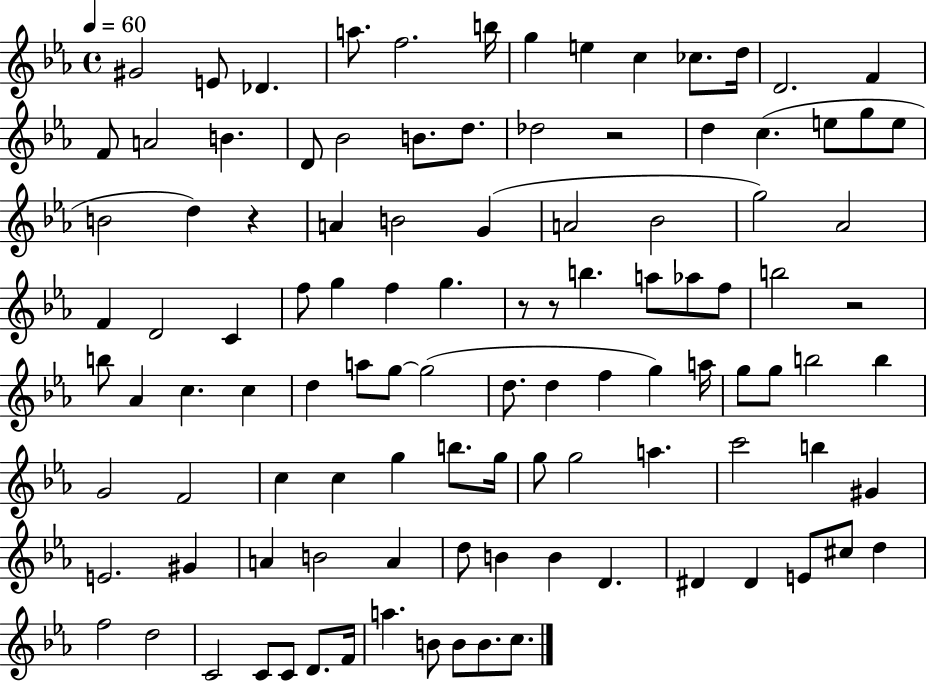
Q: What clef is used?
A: treble